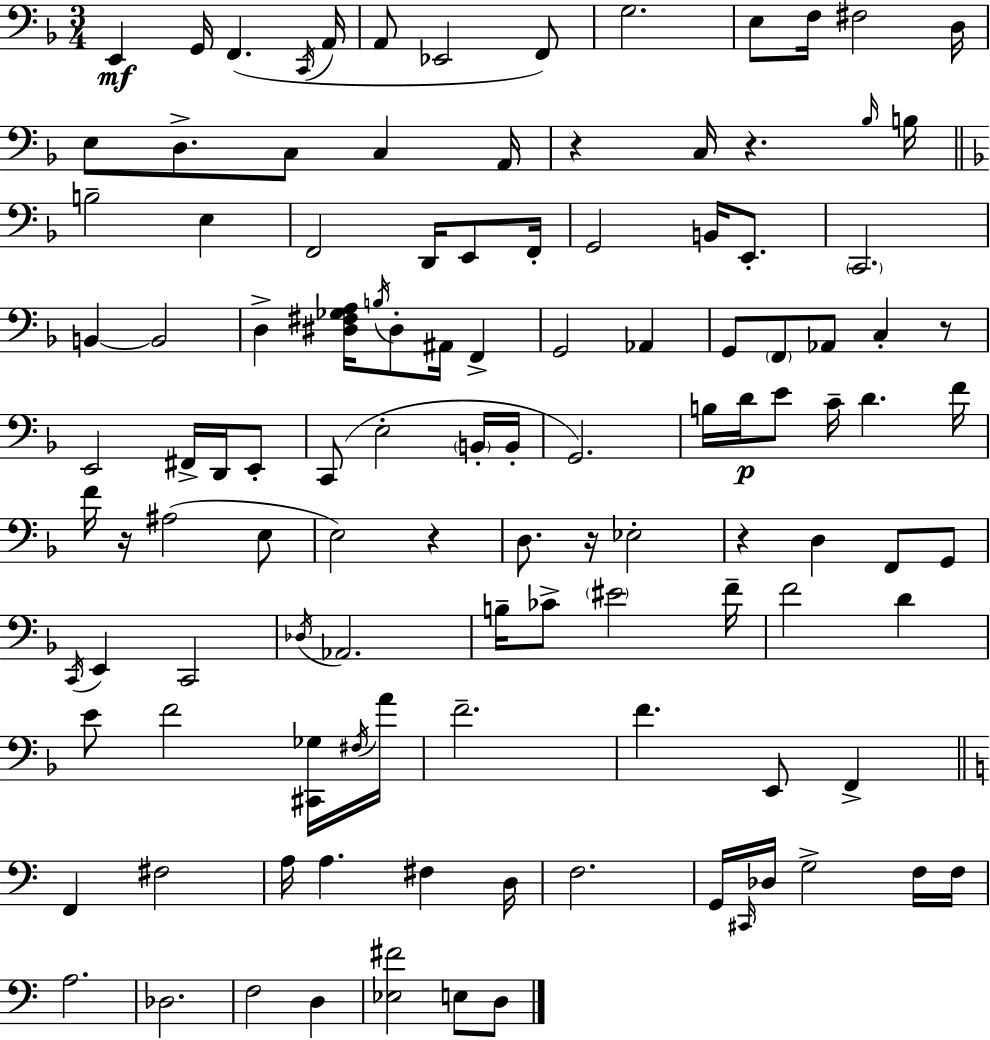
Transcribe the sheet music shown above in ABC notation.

X:1
T:
M:3/4
L:1/8
K:Dm clef=bass
!mf!E,,2 G,,/2 (F,,3 {/C,,/2} A,,/2 | A,, _E,,4 F,,) | G,6 | E, F,/2 ^F,4 D,/2 |
E, !accent!D,3/2 C, C,2 A,,/2 | z2 C,/2 z3 {B,/2} =B,/2 ||
K:F clef=bass
!tenuto!=B,4 E,2 | F,,4 D,,/2 E,, .F,,/2 | G,,4 =B,,/2 .E,,3/2 | C,,6 |
=B,,2- =B,,4 | !accent!D,2 [^D,^F,_G,A,]/2 {/=B,/2} .^D, ^A,,/2 !accent!=F,,2 | G,,4 _A,,2 | G,, F,, _A,, .C,2 z |
E,,4 !accent!^F,,/2 D,,/2 .E,, | (C,, .E,4 .=B,,/2 .=B,,/2 | G,,6) | =B,/2 !p!D/2 E !tenuto!C/2 D3 F/2 |
F/2 z/2 (^A,4 E, | E,4) z2 | D,3/2 z/2 ._E,4 | z2 D,2 F,, G,, |
{/C,,/2} E,,2 C,,4 | {/_D,/2} _A,,6 | !tenuto!=B,/2 !accent!_C ^E4 !tenuto!F/2 | F4 D2 |
E F4 [^C,,_G,]/2 {/^F,/2} A/2 | !tenuto!F6 | F3 E,, !accent!F,,2 ||
K:C clef=bass
F,,2 ^F,4 | A,/2 A,3 ^F,2 D,/2 | F,6 | G,,/2 {^C,,/2} _D,/2 !accent!G,4 F,/2 F,/2 |
A,6 | _D,6 | F,4 D,2 | [_E,^F]4 =E, D, |]